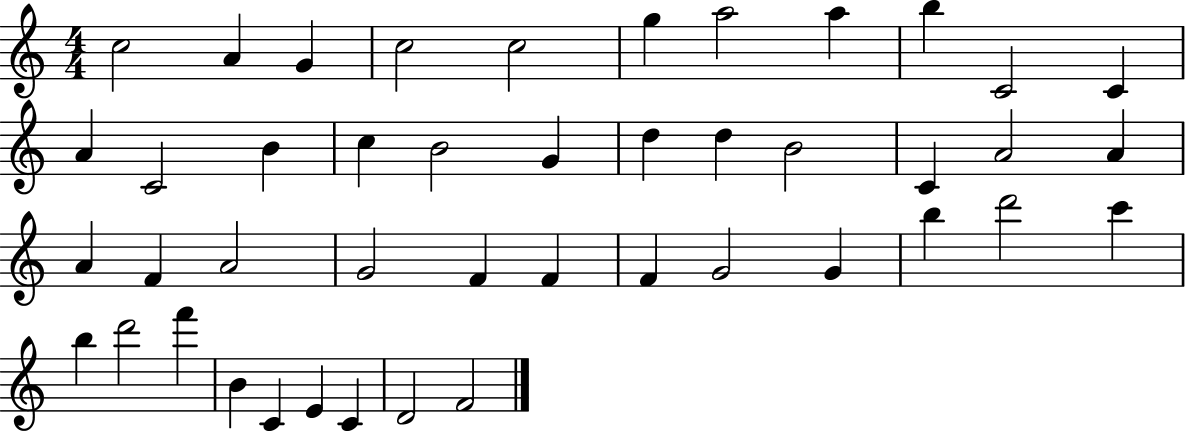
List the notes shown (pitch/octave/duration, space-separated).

C5/h A4/q G4/q C5/h C5/h G5/q A5/h A5/q B5/q C4/h C4/q A4/q C4/h B4/q C5/q B4/h G4/q D5/q D5/q B4/h C4/q A4/h A4/q A4/q F4/q A4/h G4/h F4/q F4/q F4/q G4/h G4/q B5/q D6/h C6/q B5/q D6/h F6/q B4/q C4/q E4/q C4/q D4/h F4/h